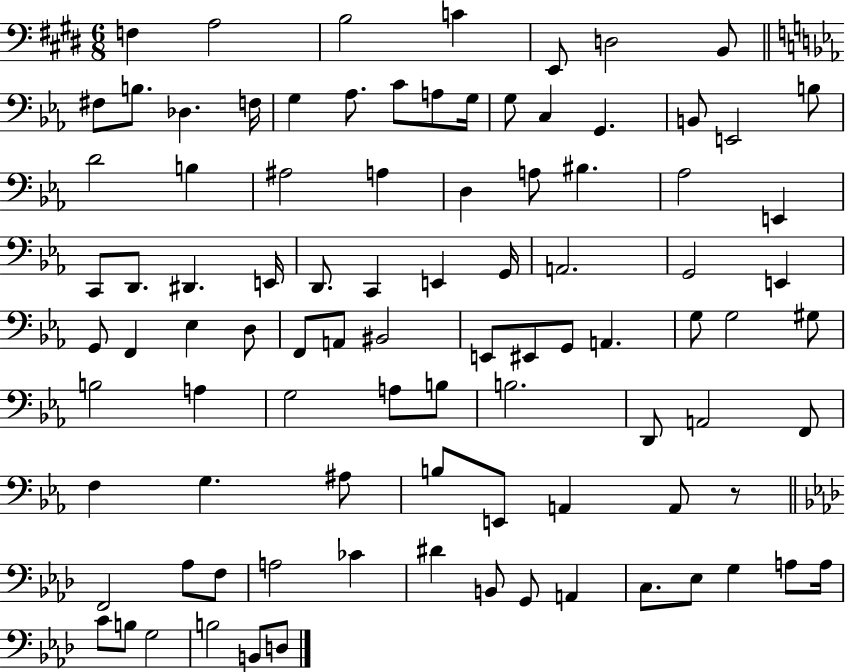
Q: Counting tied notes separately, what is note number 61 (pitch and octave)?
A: B3